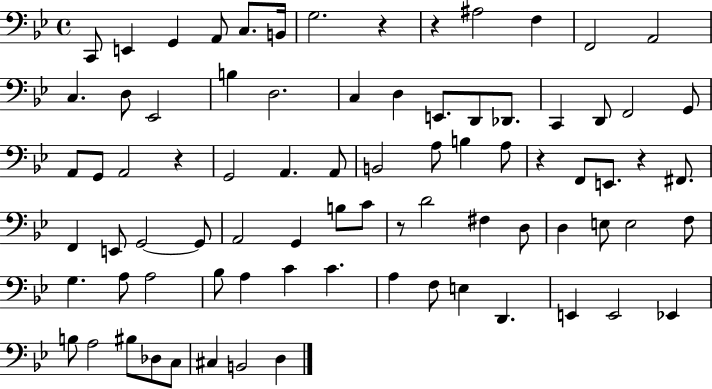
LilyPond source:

{
  \clef bass
  \time 4/4
  \defaultTimeSignature
  \key bes \major
  c,8 e,4 g,4 a,8 c8. b,16 | g2. r4 | r4 ais2 f4 | f,2 a,2 | \break c4. d8 ees,2 | b4 d2. | c4 d4 e,8. d,8 des,8. | c,4 d,8 f,2 g,8 | \break a,8 g,8 a,2 r4 | g,2 a,4. a,8 | b,2 a8 b4 a8 | r4 f,8 e,8. r4 fis,8. | \break f,4 e,8 g,2~ g,8 | a,2 g,4 b8 c'8 | r8 d'2 fis4 d8 | d4 e8 e2 f8 | \break g4. a8 a2 | bes8 a4 c'4 c'4. | a4 f8 e4 d,4. | e,4 e,2 ees,4 | \break b8 a2 bis8 des8 c8 | cis4 b,2 d4 | \bar "|."
}